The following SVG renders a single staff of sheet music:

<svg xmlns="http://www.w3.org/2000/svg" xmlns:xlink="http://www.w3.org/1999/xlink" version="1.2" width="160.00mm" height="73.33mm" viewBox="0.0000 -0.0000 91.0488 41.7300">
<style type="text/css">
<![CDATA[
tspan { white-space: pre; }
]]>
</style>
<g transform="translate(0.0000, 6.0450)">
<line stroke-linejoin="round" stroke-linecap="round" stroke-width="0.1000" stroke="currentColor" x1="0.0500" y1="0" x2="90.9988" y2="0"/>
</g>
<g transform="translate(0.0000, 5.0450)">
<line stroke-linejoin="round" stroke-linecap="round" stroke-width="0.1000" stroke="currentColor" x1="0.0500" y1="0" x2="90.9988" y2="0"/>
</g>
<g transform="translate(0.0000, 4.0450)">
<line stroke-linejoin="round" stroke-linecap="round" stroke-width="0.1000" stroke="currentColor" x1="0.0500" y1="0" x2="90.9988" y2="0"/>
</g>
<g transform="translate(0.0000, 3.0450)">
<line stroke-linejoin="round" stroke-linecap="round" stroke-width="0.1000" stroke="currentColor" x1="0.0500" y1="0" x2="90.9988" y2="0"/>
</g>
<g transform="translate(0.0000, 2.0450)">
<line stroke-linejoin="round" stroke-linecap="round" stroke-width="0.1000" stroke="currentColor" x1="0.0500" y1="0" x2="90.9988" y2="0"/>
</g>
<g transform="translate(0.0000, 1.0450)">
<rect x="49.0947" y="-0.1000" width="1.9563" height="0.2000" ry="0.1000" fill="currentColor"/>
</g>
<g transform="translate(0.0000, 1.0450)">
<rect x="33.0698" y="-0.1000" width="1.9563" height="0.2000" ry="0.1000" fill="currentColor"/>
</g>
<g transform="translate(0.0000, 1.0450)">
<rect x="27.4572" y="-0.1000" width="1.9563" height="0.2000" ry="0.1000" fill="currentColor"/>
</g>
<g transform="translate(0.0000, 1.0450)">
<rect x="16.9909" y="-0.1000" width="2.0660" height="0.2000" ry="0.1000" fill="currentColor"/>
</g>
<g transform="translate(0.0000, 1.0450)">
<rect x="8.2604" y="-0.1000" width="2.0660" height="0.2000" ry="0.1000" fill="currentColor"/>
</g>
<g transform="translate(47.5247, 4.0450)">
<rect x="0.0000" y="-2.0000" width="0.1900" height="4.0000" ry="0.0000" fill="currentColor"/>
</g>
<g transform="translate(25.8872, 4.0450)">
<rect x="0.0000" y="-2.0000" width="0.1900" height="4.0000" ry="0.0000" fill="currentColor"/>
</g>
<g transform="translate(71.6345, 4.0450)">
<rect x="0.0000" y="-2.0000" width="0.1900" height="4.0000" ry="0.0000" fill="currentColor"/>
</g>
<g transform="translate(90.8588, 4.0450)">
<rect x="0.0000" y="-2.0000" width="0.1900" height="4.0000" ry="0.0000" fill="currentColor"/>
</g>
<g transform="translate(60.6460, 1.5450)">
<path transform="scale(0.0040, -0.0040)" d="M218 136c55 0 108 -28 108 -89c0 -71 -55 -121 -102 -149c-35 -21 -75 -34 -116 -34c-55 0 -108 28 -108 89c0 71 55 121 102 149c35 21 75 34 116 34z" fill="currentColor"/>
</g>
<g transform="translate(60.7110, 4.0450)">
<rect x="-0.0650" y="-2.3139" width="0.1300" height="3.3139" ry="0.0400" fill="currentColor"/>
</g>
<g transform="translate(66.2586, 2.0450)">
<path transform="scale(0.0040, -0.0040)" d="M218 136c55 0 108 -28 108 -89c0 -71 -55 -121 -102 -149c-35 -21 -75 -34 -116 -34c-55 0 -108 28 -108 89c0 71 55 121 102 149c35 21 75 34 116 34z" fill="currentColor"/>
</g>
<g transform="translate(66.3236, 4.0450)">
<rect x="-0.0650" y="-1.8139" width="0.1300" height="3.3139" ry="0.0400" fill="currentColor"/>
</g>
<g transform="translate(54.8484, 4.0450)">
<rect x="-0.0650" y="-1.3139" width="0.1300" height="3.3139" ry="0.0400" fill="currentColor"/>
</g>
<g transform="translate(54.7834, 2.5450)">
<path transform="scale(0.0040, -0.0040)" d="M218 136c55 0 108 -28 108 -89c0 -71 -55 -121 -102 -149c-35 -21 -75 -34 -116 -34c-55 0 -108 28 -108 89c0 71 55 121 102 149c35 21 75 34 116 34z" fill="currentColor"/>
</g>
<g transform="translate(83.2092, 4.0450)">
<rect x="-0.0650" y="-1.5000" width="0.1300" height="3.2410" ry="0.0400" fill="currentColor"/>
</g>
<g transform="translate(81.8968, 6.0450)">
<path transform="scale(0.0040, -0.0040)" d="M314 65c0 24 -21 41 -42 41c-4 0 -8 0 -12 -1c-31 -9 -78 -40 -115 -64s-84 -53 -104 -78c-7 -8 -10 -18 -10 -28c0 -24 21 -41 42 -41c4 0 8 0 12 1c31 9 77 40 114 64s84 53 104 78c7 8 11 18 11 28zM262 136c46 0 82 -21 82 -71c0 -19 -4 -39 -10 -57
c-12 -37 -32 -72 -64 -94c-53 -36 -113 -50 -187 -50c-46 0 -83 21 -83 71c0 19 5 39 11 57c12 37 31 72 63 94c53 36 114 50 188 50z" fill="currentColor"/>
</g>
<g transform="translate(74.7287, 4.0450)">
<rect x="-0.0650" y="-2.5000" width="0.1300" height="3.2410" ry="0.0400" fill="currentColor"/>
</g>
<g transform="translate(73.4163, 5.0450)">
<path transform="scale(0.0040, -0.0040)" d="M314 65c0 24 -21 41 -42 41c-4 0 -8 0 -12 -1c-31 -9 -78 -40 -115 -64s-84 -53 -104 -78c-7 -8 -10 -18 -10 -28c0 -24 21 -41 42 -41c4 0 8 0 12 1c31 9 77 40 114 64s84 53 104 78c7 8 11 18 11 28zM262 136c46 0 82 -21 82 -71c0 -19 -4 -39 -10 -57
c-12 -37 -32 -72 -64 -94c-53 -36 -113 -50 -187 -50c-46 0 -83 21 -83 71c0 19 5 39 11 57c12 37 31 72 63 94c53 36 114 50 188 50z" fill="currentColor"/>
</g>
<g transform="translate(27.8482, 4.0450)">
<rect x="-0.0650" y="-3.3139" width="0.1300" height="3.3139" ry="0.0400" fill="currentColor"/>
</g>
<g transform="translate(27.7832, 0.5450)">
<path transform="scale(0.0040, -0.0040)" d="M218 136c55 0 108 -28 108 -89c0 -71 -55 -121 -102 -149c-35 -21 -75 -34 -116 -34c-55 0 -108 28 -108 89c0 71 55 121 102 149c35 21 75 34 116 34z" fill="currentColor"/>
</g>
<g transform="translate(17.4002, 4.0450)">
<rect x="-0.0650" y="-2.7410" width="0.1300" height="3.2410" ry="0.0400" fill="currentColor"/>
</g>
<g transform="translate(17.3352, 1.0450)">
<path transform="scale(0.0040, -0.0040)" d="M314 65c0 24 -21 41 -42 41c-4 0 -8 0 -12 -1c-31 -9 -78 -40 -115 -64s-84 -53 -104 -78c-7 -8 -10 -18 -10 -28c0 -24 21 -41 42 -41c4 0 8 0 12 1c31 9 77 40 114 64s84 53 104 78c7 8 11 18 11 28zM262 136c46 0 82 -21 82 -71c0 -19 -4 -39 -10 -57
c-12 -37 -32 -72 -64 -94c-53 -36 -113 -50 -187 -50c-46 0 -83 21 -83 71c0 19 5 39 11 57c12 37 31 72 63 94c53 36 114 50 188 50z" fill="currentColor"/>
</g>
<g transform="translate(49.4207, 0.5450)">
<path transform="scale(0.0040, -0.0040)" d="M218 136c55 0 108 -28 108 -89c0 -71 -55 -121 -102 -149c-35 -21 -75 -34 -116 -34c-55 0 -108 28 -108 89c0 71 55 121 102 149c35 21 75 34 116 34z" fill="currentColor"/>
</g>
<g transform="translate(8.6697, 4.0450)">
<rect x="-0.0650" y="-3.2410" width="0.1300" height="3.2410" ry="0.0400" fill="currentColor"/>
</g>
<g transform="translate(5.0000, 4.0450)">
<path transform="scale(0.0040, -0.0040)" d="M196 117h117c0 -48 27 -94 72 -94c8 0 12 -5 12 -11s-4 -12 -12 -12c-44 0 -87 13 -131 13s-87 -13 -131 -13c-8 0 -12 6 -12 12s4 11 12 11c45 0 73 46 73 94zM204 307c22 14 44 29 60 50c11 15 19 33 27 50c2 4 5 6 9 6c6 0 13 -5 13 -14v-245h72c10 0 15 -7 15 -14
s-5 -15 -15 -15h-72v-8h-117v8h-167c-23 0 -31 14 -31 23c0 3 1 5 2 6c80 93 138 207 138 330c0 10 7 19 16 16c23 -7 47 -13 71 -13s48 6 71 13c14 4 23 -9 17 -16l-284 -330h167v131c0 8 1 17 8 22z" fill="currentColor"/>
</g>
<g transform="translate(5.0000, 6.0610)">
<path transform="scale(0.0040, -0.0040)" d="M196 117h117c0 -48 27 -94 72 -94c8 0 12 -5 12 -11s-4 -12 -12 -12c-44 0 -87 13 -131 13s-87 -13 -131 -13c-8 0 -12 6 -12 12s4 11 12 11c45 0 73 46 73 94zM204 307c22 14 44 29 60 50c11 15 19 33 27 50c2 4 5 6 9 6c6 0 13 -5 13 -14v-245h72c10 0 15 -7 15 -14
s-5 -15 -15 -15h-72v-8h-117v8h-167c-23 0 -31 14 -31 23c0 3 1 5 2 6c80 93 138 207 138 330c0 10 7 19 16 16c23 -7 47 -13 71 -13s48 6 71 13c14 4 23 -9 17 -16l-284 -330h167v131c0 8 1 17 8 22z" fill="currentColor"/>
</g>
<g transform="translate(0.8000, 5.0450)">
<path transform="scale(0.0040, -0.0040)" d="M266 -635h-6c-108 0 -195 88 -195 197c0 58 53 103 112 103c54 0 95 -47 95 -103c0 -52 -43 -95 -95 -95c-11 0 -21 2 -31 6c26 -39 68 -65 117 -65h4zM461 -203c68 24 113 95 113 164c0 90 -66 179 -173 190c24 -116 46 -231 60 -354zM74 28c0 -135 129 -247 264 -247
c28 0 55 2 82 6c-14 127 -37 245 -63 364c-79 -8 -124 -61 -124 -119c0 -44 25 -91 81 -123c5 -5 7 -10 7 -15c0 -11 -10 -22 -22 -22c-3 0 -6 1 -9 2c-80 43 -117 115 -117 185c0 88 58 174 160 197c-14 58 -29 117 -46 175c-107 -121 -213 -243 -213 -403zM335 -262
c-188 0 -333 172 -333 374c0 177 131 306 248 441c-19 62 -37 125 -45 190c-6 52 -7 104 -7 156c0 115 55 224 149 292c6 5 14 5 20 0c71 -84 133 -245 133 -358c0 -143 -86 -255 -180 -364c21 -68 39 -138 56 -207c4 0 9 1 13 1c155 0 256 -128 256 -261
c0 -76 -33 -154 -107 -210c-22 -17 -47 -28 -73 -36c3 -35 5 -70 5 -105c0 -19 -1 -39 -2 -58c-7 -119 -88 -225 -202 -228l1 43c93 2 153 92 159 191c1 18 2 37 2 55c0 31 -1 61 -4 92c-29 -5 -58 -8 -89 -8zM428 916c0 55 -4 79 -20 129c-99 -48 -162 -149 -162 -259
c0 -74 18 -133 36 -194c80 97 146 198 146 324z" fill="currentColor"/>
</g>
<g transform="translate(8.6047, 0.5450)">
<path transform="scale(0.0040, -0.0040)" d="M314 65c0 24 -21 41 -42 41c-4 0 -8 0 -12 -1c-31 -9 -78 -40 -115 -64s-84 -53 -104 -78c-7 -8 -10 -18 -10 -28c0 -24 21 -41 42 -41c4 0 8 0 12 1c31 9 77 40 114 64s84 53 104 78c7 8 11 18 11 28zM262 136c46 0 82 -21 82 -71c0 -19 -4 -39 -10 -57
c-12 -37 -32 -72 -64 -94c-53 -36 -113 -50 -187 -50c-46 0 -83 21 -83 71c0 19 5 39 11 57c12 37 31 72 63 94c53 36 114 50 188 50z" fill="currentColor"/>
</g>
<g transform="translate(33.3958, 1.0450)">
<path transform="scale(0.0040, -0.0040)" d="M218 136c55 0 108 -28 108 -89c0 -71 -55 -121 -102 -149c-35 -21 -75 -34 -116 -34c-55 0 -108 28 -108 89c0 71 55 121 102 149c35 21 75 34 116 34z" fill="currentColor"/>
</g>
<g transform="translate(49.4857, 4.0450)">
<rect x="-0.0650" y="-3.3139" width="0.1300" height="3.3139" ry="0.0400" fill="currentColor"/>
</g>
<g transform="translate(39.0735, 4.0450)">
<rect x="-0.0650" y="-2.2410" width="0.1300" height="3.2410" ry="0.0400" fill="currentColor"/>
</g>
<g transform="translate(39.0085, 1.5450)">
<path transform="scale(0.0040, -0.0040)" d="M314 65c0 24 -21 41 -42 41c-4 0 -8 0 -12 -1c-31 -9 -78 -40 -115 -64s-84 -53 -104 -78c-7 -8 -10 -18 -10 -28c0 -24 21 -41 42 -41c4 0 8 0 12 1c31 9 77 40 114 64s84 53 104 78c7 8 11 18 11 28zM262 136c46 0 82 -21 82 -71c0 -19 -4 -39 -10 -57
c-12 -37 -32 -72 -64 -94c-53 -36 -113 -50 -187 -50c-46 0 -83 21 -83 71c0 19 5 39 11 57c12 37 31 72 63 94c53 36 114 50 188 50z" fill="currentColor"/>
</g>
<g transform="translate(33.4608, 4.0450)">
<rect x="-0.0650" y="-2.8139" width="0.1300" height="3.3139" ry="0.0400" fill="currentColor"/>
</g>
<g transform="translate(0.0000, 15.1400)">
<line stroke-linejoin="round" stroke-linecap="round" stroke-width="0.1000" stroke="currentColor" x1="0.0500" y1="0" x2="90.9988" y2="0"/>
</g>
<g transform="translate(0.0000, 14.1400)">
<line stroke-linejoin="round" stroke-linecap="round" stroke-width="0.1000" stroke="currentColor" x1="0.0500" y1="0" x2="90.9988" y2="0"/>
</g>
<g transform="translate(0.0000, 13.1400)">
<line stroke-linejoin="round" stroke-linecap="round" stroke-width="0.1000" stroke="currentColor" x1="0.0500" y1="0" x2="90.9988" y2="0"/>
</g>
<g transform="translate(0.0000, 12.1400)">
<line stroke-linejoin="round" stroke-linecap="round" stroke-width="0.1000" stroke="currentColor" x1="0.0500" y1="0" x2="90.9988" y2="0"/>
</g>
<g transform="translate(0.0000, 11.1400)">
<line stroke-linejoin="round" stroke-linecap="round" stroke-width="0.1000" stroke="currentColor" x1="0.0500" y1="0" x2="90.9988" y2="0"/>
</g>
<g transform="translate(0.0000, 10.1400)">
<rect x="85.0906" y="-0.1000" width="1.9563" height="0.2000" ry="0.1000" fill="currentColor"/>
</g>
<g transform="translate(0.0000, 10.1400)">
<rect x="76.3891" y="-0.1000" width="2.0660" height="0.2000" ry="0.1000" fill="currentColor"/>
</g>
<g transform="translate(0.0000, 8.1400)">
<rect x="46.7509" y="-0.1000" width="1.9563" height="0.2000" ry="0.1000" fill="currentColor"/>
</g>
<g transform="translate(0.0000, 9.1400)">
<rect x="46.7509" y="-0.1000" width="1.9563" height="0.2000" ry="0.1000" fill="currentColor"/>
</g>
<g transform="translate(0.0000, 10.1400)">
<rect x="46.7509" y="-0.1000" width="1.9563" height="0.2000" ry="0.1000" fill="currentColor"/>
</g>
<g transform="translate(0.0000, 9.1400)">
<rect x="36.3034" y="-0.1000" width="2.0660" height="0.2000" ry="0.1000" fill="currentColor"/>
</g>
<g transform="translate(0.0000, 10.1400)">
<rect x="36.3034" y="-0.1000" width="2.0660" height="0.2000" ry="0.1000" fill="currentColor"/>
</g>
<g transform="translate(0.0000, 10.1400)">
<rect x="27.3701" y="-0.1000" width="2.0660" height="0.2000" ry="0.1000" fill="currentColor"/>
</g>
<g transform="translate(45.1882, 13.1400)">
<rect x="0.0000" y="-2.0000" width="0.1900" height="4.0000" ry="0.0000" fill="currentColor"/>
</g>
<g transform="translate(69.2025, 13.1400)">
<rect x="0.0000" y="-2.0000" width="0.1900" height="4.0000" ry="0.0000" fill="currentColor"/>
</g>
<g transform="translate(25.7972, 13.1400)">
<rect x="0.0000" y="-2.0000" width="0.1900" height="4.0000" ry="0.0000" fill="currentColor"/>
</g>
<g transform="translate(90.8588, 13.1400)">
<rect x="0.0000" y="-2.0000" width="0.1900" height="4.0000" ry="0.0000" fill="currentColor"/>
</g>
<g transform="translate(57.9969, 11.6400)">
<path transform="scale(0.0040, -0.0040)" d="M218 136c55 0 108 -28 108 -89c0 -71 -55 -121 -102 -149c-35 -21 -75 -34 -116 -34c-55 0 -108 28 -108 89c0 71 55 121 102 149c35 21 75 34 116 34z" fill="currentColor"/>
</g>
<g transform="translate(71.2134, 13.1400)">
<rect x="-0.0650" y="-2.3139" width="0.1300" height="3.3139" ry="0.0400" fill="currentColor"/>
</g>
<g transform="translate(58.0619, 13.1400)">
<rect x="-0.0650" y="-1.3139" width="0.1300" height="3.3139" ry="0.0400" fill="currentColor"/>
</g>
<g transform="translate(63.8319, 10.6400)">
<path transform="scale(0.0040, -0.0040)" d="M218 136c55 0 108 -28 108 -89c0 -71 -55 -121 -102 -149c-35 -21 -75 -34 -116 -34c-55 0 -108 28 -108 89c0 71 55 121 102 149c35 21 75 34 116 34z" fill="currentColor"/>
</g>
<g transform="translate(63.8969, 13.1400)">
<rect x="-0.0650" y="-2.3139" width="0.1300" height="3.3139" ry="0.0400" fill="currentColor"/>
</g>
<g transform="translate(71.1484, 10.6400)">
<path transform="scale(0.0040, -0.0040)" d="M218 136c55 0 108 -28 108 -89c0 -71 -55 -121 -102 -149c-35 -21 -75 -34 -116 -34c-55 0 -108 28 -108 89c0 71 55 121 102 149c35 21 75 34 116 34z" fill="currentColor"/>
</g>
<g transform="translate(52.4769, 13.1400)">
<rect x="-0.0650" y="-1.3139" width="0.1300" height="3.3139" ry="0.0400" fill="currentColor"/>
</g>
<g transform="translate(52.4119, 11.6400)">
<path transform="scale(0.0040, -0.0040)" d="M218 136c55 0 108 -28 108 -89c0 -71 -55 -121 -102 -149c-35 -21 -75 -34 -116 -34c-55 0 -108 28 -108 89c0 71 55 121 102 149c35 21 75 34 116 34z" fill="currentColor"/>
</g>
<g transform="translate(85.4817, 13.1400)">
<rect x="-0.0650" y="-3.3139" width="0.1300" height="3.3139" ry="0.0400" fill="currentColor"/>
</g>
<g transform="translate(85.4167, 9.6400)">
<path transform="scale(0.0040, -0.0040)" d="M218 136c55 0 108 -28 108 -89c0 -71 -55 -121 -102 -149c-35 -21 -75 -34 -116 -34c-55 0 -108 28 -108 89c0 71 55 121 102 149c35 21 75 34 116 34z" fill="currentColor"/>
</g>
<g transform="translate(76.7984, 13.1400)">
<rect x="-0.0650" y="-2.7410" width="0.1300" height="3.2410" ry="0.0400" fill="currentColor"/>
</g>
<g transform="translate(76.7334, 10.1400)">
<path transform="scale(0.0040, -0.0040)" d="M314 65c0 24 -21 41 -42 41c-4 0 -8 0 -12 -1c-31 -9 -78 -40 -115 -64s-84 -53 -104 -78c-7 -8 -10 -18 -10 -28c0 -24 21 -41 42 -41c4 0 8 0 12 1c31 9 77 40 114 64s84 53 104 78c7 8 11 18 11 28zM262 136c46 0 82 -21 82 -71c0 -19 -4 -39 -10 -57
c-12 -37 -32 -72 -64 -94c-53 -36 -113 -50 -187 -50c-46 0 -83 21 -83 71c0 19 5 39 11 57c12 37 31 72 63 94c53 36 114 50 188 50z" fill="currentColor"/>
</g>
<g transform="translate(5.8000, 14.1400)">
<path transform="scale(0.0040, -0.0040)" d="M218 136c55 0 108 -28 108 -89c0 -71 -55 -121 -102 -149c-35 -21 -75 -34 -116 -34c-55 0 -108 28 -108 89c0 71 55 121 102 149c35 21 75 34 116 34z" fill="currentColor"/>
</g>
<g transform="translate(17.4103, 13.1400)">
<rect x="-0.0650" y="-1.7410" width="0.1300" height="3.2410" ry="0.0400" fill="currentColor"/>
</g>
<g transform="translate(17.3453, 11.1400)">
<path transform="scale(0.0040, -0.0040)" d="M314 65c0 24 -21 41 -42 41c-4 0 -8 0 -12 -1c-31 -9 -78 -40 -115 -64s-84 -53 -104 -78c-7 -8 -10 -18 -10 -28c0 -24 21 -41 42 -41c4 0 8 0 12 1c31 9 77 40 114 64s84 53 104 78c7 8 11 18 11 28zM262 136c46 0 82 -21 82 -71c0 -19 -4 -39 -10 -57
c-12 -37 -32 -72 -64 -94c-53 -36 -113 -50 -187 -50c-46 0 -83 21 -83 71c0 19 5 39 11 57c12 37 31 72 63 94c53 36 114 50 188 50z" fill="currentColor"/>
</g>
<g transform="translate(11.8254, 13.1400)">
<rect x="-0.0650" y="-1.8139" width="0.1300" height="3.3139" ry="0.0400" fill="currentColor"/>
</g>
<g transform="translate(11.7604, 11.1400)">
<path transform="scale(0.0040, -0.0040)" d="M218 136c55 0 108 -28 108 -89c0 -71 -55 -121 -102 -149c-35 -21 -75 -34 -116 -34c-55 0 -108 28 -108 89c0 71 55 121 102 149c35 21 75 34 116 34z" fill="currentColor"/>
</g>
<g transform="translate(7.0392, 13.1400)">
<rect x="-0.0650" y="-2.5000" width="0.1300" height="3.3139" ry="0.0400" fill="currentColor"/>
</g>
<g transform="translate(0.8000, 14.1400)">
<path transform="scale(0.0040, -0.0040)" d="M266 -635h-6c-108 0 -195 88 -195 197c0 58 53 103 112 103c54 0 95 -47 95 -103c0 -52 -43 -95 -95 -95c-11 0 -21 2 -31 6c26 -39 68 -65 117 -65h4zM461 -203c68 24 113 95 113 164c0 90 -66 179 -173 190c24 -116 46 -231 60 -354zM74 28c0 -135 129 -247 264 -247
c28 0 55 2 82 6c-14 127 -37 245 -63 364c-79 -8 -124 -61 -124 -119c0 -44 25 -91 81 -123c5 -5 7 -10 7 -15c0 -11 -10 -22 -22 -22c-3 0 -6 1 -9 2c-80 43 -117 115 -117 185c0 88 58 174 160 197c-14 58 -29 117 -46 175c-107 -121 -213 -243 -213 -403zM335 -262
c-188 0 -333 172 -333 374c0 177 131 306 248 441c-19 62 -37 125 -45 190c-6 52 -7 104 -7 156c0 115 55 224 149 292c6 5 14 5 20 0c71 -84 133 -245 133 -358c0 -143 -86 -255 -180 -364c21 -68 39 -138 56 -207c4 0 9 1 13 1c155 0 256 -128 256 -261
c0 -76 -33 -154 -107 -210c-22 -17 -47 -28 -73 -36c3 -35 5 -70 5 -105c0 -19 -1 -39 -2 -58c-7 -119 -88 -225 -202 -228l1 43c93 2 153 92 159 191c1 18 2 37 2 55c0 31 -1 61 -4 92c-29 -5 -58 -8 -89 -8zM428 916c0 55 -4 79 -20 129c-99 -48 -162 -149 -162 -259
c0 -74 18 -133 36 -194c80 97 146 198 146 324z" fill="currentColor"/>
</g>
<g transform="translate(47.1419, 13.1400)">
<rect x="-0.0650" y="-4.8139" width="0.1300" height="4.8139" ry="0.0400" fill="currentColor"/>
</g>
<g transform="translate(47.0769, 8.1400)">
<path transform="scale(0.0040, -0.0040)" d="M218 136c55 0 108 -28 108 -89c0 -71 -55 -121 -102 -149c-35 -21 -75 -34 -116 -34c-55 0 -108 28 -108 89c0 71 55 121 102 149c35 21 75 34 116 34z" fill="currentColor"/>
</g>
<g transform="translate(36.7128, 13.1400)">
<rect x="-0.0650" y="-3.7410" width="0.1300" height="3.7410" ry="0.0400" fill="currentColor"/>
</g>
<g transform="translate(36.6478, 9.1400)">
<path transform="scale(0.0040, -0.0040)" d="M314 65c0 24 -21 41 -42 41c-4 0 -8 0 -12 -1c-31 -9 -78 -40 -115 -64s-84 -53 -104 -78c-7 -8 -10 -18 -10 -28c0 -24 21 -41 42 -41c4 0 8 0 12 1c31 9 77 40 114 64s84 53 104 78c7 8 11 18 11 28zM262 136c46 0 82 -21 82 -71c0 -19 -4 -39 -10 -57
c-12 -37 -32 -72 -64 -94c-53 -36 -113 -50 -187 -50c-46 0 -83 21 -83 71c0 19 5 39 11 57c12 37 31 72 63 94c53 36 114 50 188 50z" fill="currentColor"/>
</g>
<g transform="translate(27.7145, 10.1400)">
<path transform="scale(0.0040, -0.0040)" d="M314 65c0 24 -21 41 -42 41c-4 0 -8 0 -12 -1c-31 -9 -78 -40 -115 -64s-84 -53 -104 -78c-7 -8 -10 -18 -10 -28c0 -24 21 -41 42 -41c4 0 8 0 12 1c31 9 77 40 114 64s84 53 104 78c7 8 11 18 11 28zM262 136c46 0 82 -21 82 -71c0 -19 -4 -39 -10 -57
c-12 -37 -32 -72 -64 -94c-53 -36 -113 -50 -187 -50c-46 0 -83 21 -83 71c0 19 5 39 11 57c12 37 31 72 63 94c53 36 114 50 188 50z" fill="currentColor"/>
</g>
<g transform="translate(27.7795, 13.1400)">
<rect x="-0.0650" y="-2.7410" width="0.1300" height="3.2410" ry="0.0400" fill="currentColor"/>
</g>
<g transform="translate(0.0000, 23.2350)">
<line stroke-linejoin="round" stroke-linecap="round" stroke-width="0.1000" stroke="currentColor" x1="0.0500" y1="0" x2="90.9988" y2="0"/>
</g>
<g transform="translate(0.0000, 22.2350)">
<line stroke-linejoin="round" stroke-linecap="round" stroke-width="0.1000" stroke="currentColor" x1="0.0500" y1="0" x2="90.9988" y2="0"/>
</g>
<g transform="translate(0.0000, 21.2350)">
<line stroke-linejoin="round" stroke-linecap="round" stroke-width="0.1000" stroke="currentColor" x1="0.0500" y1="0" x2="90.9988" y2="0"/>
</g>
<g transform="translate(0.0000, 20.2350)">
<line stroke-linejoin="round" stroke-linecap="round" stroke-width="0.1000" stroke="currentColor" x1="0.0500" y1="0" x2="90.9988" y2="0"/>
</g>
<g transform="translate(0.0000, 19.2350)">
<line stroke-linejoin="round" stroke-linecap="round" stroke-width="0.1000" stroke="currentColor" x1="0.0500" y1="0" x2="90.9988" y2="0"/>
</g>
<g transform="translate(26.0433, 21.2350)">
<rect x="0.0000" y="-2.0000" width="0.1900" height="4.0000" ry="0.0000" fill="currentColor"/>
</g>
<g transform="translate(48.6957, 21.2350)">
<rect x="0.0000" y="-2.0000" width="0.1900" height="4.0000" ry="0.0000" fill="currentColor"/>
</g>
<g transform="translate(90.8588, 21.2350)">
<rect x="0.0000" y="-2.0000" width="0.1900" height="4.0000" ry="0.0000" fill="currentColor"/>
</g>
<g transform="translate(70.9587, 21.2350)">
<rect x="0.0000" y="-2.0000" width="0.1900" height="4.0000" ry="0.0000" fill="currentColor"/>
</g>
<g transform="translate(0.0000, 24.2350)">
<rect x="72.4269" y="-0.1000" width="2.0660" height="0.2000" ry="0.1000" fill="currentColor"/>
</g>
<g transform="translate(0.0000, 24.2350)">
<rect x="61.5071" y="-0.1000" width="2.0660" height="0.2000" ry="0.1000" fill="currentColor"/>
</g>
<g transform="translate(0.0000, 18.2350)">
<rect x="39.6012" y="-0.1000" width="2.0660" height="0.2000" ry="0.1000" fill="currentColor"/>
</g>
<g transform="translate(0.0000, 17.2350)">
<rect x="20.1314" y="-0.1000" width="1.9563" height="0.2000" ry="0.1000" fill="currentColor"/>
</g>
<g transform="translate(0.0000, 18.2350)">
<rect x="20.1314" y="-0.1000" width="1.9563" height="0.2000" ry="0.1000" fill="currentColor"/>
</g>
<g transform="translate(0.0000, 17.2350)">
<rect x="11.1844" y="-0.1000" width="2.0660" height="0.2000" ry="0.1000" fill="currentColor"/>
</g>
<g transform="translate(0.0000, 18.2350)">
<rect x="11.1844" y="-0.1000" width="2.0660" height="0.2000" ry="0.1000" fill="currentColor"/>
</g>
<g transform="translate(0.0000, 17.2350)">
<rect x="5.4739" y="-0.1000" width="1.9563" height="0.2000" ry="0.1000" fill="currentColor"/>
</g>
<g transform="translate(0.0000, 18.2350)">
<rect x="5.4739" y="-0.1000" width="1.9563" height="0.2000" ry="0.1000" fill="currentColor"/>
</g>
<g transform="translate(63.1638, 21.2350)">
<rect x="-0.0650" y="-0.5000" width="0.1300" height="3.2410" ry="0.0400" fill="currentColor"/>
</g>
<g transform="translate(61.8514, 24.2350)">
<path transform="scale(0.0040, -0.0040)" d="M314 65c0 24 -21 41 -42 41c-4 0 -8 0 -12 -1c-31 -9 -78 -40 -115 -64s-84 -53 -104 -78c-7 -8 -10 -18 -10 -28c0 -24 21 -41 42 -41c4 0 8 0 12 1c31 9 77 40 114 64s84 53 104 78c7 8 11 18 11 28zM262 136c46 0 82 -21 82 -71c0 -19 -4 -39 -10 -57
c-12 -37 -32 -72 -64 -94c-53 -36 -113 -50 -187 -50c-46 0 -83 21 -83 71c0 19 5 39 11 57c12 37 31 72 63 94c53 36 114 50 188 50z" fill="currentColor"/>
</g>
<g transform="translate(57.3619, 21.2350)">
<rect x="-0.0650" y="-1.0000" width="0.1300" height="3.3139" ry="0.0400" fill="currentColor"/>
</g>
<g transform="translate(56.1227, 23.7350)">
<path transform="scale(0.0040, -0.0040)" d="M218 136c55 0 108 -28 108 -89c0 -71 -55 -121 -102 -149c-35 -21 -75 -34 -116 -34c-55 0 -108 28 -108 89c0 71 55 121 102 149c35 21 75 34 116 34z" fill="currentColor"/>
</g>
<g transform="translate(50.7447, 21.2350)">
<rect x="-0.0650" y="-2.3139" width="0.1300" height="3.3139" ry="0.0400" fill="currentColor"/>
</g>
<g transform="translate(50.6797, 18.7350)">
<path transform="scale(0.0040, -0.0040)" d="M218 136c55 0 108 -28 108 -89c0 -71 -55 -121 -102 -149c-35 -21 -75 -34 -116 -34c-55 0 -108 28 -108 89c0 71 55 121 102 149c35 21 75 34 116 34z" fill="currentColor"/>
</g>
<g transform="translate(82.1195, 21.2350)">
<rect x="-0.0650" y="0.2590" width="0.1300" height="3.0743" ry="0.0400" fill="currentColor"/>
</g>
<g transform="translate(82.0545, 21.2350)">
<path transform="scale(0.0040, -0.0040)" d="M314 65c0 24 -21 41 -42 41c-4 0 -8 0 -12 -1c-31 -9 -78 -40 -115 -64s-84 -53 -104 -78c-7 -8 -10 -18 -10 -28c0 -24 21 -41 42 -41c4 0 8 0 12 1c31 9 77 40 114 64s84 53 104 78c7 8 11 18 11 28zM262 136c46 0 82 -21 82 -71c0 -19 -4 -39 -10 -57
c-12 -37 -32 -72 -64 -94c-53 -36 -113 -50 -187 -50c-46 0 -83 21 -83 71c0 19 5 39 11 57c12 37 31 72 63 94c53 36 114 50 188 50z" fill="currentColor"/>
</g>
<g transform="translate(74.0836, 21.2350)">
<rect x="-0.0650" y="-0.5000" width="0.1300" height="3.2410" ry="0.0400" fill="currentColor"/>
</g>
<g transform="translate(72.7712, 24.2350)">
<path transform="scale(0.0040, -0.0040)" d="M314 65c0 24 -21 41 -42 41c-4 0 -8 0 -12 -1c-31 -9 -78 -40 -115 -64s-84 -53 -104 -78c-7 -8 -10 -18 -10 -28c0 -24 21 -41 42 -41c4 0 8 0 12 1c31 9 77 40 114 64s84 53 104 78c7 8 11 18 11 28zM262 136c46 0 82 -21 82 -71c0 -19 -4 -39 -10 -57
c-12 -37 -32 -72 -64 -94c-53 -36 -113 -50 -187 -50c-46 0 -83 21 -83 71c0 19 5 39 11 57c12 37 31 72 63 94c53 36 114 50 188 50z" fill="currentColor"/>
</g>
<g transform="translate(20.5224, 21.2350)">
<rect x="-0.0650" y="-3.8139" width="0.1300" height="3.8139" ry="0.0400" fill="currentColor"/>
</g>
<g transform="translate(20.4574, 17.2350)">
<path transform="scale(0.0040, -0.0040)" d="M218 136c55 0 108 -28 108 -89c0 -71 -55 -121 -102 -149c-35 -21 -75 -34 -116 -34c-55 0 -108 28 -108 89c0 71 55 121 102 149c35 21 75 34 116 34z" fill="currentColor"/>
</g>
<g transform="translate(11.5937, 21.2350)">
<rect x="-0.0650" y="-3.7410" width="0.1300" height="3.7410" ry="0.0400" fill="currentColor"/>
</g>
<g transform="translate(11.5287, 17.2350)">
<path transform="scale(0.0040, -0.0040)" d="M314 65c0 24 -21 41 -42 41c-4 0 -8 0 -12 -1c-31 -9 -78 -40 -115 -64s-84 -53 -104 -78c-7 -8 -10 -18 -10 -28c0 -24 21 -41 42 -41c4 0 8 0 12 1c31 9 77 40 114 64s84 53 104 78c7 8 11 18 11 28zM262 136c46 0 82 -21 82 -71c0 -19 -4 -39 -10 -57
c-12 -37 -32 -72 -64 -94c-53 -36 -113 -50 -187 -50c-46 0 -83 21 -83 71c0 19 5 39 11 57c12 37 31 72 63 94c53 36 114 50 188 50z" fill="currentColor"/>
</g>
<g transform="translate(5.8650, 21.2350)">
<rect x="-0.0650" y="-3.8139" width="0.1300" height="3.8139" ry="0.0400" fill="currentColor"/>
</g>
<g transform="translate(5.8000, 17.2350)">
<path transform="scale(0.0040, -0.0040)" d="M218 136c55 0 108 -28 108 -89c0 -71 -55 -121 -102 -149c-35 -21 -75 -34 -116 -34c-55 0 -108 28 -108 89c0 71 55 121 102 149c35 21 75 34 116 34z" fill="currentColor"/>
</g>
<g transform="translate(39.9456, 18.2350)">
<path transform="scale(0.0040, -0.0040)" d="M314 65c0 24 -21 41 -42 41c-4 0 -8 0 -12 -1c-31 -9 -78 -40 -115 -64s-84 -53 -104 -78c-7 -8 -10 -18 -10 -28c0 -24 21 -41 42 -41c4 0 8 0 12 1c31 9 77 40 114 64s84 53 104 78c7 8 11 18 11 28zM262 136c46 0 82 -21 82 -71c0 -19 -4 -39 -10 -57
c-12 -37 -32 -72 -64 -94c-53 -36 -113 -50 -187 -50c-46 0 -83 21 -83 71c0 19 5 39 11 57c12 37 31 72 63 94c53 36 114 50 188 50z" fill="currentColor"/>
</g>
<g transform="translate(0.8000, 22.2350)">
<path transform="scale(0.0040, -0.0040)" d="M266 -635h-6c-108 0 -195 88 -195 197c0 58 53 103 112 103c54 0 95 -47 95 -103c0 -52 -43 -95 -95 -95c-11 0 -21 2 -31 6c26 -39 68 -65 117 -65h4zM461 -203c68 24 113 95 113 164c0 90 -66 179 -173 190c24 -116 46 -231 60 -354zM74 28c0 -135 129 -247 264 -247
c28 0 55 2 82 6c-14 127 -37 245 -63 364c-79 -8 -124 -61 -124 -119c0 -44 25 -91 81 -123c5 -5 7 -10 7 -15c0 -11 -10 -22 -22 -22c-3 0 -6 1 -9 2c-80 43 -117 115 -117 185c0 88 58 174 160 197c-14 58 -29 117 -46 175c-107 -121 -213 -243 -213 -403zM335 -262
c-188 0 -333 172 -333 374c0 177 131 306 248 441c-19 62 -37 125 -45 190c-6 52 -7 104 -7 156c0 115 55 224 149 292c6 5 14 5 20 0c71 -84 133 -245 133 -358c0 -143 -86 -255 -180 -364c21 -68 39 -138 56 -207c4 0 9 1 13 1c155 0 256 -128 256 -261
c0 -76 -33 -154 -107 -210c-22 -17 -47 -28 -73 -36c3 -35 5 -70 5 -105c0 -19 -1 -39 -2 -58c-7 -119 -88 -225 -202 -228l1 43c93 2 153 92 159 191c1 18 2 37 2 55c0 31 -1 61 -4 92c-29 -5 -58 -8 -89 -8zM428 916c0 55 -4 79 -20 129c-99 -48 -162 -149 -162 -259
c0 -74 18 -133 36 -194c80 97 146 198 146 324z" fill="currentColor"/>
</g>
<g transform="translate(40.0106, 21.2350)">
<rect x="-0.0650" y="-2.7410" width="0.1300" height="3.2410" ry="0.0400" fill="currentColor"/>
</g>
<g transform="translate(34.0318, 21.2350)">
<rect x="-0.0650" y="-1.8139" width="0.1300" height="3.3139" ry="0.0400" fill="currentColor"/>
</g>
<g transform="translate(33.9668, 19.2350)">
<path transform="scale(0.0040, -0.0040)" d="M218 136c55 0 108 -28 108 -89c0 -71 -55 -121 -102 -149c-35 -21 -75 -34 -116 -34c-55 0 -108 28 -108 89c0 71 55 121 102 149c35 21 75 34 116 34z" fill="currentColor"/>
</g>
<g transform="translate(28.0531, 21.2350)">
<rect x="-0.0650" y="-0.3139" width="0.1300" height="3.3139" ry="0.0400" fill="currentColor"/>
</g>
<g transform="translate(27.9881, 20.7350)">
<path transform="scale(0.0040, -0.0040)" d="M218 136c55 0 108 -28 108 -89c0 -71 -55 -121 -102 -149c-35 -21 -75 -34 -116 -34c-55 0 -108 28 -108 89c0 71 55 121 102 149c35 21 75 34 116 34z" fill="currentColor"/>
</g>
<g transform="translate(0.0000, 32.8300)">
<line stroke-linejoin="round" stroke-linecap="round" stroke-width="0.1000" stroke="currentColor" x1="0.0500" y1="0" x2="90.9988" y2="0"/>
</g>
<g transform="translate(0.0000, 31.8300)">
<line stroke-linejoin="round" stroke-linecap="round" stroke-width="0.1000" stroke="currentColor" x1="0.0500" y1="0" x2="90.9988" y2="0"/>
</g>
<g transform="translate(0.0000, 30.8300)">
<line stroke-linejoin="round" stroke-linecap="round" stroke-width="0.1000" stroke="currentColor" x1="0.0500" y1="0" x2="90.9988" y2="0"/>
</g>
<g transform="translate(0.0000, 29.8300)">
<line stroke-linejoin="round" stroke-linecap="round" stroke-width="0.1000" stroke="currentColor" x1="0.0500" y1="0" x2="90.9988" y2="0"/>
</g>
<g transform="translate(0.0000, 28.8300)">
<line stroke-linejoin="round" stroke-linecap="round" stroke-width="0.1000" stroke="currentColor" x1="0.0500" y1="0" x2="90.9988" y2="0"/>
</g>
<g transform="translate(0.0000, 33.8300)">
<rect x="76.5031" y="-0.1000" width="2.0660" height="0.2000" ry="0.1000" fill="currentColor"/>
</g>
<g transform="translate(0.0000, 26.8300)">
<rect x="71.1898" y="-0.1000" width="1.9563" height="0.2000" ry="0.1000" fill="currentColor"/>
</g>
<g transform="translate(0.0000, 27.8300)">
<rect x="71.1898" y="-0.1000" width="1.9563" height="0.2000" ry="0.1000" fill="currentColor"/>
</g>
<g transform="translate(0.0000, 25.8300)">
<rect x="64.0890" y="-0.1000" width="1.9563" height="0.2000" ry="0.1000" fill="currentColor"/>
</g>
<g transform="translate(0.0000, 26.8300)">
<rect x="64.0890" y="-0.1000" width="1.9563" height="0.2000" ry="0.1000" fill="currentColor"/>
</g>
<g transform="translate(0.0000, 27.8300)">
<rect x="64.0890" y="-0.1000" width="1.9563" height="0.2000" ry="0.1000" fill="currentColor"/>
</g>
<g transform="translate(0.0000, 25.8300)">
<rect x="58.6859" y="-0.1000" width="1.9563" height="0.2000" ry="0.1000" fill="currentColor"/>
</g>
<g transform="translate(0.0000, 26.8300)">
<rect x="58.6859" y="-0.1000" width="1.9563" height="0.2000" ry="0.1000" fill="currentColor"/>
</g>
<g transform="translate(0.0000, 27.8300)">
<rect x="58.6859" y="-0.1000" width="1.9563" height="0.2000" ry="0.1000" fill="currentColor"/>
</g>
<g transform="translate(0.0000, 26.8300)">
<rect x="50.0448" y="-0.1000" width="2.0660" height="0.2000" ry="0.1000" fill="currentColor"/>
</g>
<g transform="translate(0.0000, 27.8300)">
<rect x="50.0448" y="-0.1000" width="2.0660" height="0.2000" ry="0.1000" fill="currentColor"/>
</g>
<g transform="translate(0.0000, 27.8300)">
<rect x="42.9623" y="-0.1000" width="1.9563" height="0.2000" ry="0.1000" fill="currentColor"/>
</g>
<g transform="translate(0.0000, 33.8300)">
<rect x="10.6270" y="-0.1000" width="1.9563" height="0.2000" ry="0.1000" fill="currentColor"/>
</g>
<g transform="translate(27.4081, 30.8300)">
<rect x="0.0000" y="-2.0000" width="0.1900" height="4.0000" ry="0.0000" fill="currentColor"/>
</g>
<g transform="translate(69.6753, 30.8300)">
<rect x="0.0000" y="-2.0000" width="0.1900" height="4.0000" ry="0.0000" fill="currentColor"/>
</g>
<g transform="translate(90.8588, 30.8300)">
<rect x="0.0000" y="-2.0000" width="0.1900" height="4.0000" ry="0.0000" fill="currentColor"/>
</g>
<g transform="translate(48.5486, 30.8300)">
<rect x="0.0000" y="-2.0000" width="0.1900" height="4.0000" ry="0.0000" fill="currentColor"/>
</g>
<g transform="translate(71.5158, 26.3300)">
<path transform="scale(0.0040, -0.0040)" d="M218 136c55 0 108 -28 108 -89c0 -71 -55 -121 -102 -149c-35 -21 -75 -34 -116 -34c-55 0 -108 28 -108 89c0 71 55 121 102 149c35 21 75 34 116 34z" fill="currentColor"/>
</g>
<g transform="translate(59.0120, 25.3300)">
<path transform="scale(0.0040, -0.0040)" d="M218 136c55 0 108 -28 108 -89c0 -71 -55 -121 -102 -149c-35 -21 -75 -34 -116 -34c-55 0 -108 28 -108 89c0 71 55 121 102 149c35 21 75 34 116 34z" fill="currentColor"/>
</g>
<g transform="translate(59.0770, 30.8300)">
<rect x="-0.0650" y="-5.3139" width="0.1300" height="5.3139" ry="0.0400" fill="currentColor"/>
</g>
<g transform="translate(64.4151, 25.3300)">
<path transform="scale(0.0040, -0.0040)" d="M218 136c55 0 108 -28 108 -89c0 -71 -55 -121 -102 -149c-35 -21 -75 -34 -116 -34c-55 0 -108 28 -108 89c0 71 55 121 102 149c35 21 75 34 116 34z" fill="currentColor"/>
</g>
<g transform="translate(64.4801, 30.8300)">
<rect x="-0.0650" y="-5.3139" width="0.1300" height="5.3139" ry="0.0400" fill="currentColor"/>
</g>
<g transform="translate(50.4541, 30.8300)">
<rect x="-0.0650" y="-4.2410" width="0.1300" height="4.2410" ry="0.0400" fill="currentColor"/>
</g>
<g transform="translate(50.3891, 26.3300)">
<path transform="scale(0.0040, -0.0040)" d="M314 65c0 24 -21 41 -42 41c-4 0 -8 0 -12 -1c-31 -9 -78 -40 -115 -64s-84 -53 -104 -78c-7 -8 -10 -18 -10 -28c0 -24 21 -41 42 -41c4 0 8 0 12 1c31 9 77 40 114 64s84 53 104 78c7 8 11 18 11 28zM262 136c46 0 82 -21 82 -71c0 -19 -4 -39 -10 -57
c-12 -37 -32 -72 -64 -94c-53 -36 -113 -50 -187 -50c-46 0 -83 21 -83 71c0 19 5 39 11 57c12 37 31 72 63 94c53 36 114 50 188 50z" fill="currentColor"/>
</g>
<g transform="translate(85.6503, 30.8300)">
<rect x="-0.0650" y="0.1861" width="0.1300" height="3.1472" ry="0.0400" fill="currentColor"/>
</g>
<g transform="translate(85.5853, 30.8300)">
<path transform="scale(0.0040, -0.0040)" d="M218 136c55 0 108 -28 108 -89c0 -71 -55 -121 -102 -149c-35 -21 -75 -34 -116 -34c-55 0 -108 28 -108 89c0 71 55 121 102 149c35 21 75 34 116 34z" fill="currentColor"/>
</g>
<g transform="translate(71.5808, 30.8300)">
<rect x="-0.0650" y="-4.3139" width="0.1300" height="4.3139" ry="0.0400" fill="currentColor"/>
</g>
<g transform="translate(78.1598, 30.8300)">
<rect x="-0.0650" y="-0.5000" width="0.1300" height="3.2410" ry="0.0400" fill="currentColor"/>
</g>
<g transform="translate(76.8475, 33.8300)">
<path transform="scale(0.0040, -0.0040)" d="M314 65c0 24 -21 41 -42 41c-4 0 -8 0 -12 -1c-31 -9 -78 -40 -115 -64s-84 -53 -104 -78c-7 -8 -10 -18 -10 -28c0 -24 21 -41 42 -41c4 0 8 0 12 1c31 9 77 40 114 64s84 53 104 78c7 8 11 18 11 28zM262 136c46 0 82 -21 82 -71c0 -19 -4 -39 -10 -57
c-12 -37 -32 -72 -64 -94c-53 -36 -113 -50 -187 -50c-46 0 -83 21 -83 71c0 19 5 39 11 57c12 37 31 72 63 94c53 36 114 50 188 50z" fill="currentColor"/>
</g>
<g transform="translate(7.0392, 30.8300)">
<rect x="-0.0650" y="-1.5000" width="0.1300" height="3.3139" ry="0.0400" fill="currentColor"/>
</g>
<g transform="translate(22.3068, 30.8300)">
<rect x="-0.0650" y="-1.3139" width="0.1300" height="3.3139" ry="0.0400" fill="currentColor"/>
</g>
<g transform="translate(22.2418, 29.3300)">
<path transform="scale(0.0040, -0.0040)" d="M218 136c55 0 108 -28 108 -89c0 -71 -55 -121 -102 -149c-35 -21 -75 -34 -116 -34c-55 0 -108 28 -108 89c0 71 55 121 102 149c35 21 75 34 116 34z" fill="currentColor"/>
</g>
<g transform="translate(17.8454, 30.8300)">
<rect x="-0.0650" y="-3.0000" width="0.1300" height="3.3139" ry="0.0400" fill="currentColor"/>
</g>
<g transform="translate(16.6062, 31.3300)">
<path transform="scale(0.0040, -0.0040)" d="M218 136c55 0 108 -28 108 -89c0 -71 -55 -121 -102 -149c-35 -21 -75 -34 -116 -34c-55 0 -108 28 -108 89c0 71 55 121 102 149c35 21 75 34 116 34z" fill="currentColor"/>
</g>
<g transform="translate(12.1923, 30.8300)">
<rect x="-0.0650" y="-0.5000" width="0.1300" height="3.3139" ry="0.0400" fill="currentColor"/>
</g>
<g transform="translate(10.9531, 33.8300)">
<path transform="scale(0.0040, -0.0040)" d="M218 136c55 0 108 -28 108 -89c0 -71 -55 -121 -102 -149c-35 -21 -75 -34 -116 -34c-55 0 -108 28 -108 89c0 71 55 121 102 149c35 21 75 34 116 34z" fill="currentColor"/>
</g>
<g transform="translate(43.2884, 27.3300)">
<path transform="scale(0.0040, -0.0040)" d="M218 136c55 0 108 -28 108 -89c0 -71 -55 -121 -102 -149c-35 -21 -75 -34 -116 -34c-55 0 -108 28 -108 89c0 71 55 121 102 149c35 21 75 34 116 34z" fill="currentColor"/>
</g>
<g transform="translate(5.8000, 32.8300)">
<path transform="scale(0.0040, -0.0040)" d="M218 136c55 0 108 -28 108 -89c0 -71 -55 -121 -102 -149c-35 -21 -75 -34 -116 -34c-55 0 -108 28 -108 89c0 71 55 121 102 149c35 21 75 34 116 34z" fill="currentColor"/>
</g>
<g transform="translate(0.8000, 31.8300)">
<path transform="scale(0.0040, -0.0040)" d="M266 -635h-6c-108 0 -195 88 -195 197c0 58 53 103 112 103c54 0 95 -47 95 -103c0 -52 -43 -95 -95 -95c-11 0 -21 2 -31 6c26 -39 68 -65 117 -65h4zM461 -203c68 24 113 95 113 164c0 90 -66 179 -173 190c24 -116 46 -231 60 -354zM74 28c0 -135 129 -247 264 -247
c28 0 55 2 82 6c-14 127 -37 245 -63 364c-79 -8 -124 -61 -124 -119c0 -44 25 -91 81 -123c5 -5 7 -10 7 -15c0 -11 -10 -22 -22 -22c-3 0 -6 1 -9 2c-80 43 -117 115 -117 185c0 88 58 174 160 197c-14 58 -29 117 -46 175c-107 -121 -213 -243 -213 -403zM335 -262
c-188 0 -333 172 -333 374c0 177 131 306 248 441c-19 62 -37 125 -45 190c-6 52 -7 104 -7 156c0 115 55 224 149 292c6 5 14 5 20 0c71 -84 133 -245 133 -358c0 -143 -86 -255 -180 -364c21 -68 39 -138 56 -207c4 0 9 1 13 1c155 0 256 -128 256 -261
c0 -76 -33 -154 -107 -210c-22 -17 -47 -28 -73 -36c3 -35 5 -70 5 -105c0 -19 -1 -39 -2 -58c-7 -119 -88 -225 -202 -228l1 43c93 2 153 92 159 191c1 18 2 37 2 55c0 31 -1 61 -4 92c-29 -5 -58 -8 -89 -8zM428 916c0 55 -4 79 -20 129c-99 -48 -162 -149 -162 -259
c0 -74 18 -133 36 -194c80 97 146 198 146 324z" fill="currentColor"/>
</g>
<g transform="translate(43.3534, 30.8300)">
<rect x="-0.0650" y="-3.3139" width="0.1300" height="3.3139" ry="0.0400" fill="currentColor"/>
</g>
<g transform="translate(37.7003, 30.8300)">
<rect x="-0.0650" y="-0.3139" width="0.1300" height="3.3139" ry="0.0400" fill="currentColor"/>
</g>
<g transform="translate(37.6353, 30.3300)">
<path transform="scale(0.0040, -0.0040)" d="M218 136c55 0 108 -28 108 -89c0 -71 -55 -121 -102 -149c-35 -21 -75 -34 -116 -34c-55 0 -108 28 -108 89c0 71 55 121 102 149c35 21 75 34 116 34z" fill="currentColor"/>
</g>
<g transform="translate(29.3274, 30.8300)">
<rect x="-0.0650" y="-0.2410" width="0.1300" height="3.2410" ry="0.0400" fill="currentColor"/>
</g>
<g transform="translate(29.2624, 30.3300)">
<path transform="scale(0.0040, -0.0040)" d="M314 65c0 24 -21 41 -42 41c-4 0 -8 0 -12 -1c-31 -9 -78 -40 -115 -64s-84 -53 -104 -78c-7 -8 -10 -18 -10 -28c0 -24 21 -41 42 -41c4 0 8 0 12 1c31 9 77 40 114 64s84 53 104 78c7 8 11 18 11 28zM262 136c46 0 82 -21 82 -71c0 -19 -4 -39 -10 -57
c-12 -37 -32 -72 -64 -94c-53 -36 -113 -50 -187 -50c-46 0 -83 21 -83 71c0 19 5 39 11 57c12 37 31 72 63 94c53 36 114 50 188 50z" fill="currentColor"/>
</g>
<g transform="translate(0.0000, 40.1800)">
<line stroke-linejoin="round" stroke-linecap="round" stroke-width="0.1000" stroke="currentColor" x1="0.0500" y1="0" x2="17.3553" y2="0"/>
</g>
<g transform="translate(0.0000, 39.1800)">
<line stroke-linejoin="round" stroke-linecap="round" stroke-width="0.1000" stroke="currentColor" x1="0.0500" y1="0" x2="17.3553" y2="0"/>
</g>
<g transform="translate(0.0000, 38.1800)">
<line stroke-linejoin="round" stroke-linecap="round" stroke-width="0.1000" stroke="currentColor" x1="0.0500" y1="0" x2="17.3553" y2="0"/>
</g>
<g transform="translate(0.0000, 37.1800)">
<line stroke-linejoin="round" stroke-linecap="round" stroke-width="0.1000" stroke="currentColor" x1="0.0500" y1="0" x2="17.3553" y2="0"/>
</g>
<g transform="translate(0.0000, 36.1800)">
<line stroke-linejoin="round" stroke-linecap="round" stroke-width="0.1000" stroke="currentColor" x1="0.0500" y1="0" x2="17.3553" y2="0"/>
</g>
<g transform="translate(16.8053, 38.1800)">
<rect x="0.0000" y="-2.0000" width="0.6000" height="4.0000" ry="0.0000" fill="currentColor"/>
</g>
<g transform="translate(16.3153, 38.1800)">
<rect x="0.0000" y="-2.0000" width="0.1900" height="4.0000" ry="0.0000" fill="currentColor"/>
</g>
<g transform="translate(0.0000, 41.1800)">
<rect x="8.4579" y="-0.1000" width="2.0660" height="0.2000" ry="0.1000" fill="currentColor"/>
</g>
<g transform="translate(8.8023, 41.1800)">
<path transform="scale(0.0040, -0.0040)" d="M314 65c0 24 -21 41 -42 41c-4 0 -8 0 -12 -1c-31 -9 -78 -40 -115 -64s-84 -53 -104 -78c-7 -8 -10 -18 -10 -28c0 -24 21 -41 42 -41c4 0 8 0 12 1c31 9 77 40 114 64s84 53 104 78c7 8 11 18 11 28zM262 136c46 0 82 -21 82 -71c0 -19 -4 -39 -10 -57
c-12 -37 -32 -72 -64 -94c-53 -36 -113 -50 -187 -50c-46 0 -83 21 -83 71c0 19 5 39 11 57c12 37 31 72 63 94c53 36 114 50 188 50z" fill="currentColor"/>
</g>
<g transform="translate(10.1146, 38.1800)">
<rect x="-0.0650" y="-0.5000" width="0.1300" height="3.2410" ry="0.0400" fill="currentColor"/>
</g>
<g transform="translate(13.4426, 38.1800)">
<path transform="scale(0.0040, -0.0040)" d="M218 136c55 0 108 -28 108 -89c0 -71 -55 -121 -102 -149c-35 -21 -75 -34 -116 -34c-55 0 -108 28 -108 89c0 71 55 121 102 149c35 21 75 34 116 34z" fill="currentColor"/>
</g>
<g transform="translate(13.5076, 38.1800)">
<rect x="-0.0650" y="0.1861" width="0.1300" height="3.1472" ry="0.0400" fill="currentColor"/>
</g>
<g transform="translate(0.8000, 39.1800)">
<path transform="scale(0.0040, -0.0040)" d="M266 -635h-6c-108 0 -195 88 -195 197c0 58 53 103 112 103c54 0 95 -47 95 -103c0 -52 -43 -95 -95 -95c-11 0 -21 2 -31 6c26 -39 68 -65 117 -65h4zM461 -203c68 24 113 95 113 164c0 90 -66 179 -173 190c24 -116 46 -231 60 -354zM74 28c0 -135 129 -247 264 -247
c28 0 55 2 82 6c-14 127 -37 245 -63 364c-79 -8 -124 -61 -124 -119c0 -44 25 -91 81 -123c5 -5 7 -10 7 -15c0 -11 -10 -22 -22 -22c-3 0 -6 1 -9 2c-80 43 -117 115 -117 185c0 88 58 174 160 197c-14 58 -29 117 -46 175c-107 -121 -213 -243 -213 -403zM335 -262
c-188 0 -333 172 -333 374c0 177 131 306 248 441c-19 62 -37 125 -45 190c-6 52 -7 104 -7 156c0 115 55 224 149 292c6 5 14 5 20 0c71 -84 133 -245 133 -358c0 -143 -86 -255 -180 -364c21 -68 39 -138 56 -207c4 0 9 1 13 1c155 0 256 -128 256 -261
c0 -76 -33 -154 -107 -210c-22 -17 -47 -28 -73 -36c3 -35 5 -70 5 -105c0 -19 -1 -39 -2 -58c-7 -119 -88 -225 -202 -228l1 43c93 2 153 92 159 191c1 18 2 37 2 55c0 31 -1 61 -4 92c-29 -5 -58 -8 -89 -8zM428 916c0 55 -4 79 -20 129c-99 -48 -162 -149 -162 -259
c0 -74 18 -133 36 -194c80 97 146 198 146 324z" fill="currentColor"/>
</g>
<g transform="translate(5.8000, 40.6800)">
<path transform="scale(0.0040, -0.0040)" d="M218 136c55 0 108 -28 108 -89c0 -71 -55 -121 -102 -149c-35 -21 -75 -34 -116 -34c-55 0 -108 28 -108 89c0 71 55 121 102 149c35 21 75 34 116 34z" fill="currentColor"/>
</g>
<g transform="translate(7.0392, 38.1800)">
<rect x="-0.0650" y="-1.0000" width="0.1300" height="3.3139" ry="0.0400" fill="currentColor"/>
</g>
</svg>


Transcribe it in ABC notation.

X:1
T:
M:4/4
L:1/8
K:C
b4 a4 | b2 a2 g4 | b2 e2 g2 f2 | G4 E4 |
G2 f2 f4 | a4 c'4 | e'2 e2 e2 g2 | g2 a4 b2 |
c'2 c'4 c'2 | c2 f2 a4 | g2 D2 C4 | C4 B4 |
E2 C2 A2 e2 | c4 c2 b2 | d'4 f'2 f'2 | d'2 C4 B2 |
D2 C4 B2 |]